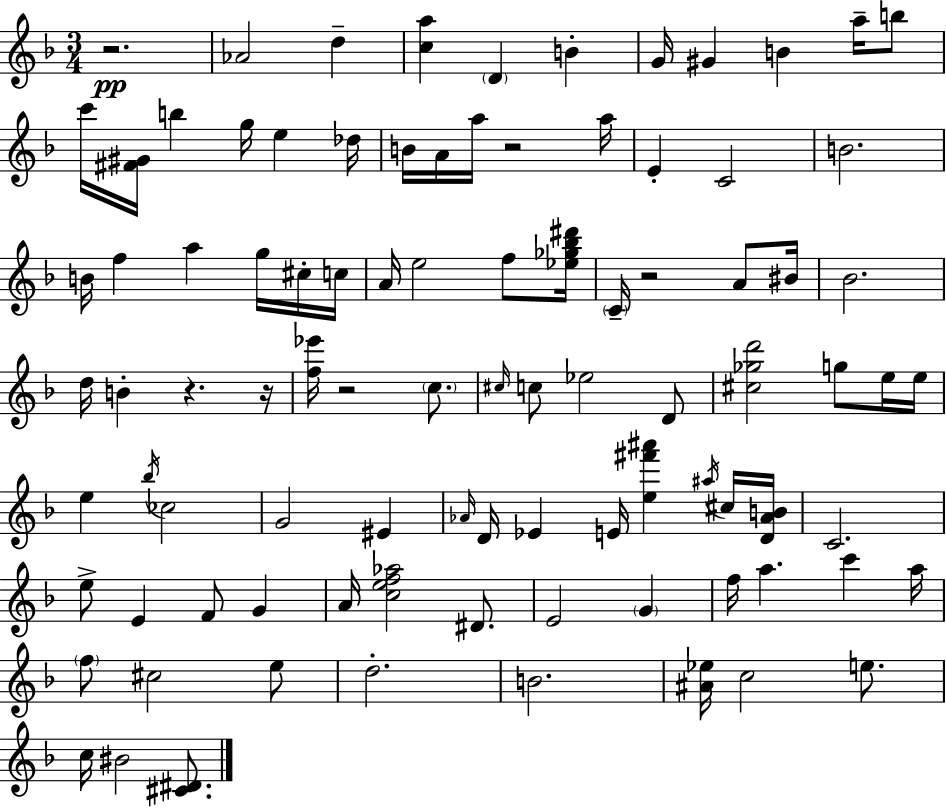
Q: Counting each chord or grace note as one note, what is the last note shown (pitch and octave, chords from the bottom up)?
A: [C#4,D#4]